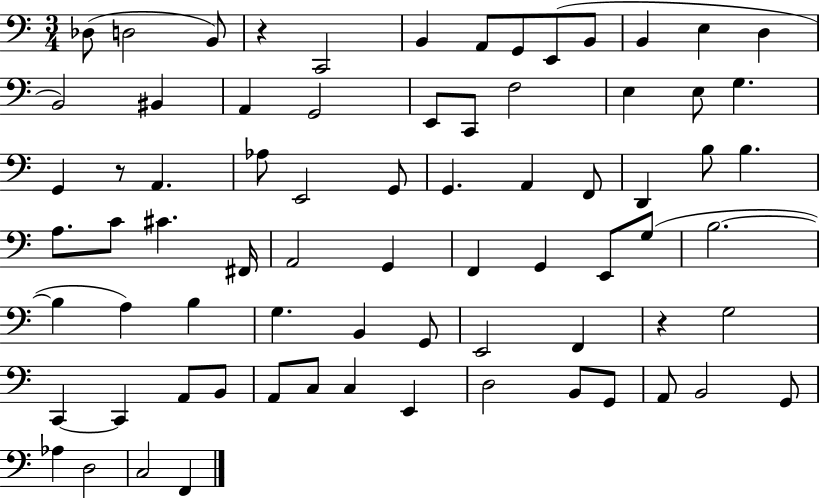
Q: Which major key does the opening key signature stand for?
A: C major